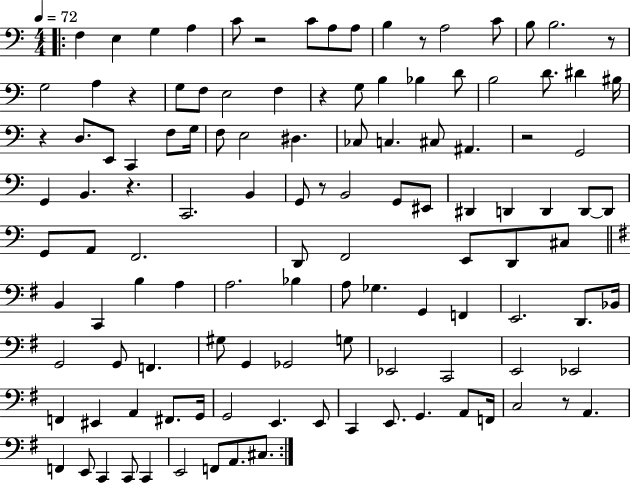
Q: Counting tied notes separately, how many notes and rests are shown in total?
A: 119